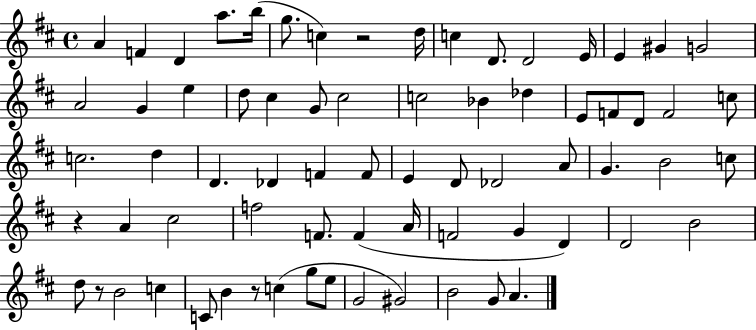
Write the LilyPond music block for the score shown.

{
  \clef treble
  \time 4/4
  \defaultTimeSignature
  \key d \major
  a'4 f'4 d'4 a''8. b''16( | g''8. c''4) r2 d''16 | c''4 d'8. d'2 e'16 | e'4 gis'4 g'2 | \break a'2 g'4 e''4 | d''8 cis''4 g'8 cis''2 | c''2 bes'4 des''4 | e'8 f'8 d'8 f'2 c''8 | \break c''2. d''4 | d'4. des'4 f'4 f'8 | e'4 d'8 des'2 a'8 | g'4. b'2 c''8 | \break r4 a'4 cis''2 | f''2 f'8. f'4( a'16 | f'2 g'4 d'4) | d'2 b'2 | \break d''8 r8 b'2 c''4 | c'8 b'4 r8 c''4( g''8 e''8 | g'2 gis'2) | b'2 g'8 a'4. | \break \bar "|."
}